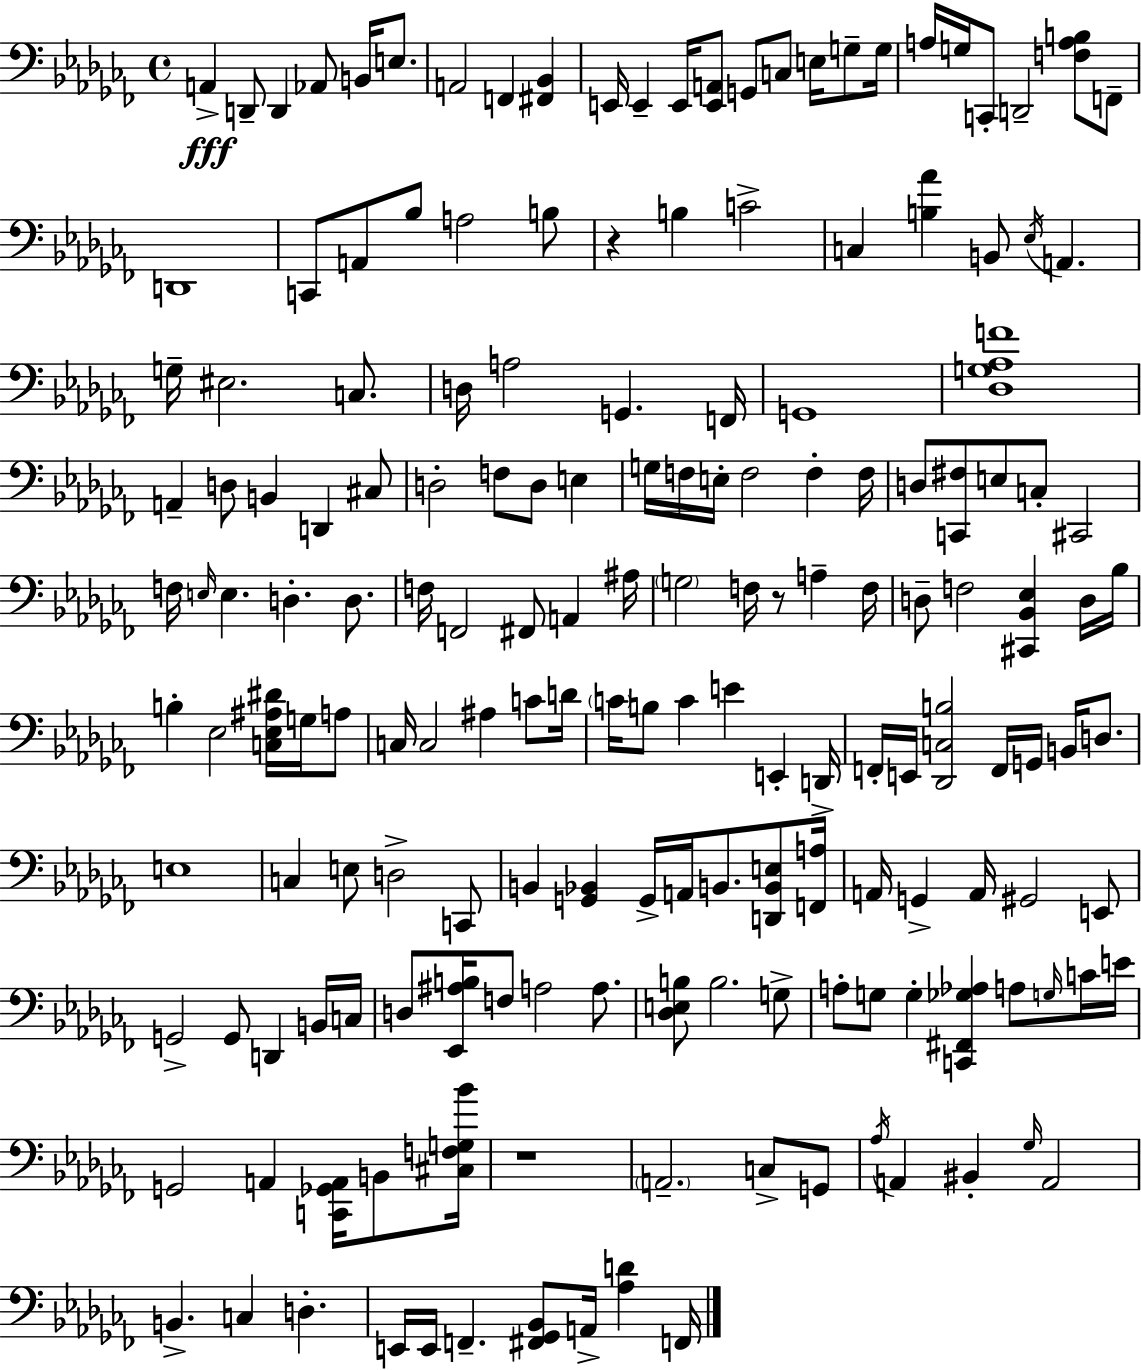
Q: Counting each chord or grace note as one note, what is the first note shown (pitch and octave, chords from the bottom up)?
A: A2